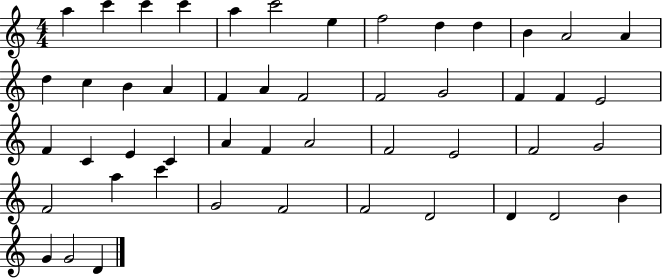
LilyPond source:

{
  \clef treble
  \numericTimeSignature
  \time 4/4
  \key c \major
  a''4 c'''4 c'''4 c'''4 | a''4 c'''2 e''4 | f''2 d''4 d''4 | b'4 a'2 a'4 | \break d''4 c''4 b'4 a'4 | f'4 a'4 f'2 | f'2 g'2 | f'4 f'4 e'2 | \break f'4 c'4 e'4 c'4 | a'4 f'4 a'2 | f'2 e'2 | f'2 g'2 | \break f'2 a''4 c'''4 | g'2 f'2 | f'2 d'2 | d'4 d'2 b'4 | \break g'4 g'2 d'4 | \bar "|."
}